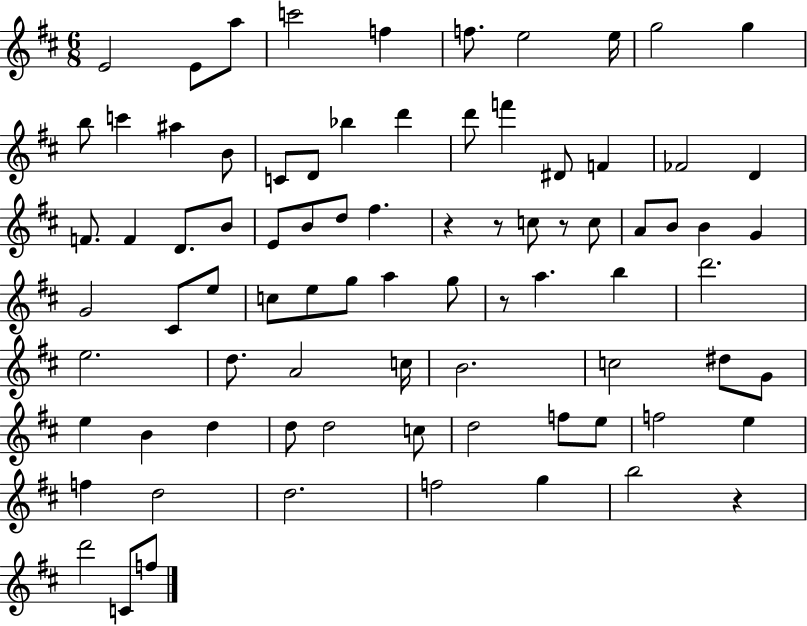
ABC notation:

X:1
T:
M:6/8
L:1/8
K:D
E4 E a | =c'4 =f2 | =f3/2 e4 e/2 | g4 g2 |
b =c'2 ^a2 B | =C D _b2 d'2 | d' =f'2 ^D =F2 | _F4 D2 |
=F3/2 =F2 D3/2 B | E B d f3 | z2 z =c z =c | A B B2 G2 |
G4 C e | =c e g a2 g | z a3 b2 | d'6 |
e6 | d3/2 A4 =c/2 | B6 | =c4 ^d G |
e2 B2 d2 | d d4 =c | d4 =f e | =f4 e2 |
=f2 d4 | d6 | =f4 g2 | b4 z2 |
d'4 =C =f |]